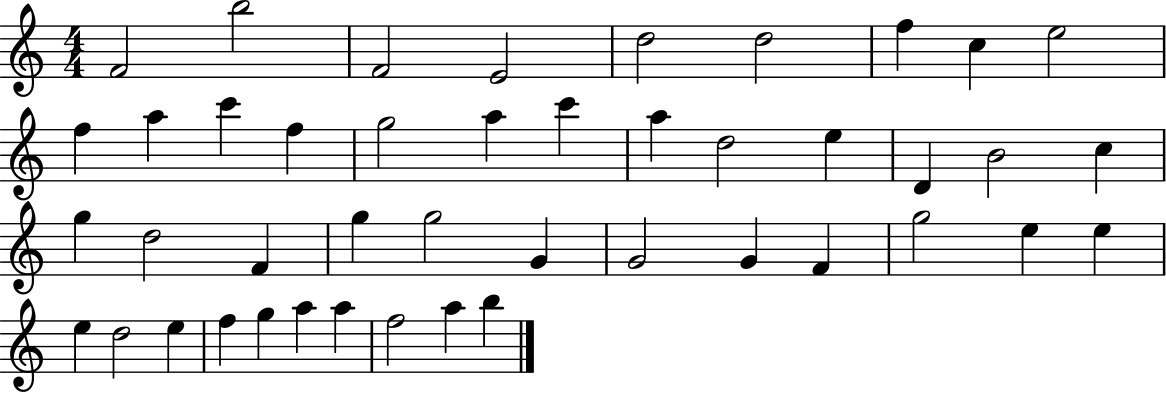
X:1
T:
M:4/4
L:1/8
K:C
F4 b4 | F4 E4 | d4 d4 | f2 c2 e4 |
f2 a2 c'2 f2 | g4 a2 c'2 | a2 d4 e2 | D2 B4 c2 |
g2 d4 F2 | g2 g4 G2 | G4 G2 F2 | g4 e2 e2 |
e2 d4 e2 | f2 g2 a2 a2 | f4 a2 b2 |]